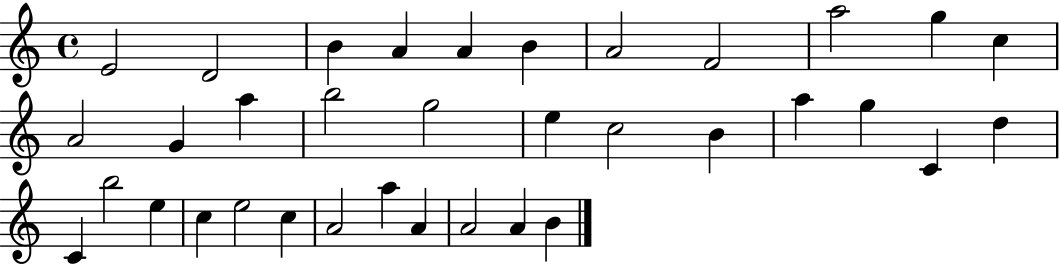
{
  \clef treble
  \time 4/4
  \defaultTimeSignature
  \key c \major
  e'2 d'2 | b'4 a'4 a'4 b'4 | a'2 f'2 | a''2 g''4 c''4 | \break a'2 g'4 a''4 | b''2 g''2 | e''4 c''2 b'4 | a''4 g''4 c'4 d''4 | \break c'4 b''2 e''4 | c''4 e''2 c''4 | a'2 a''4 a'4 | a'2 a'4 b'4 | \break \bar "|."
}